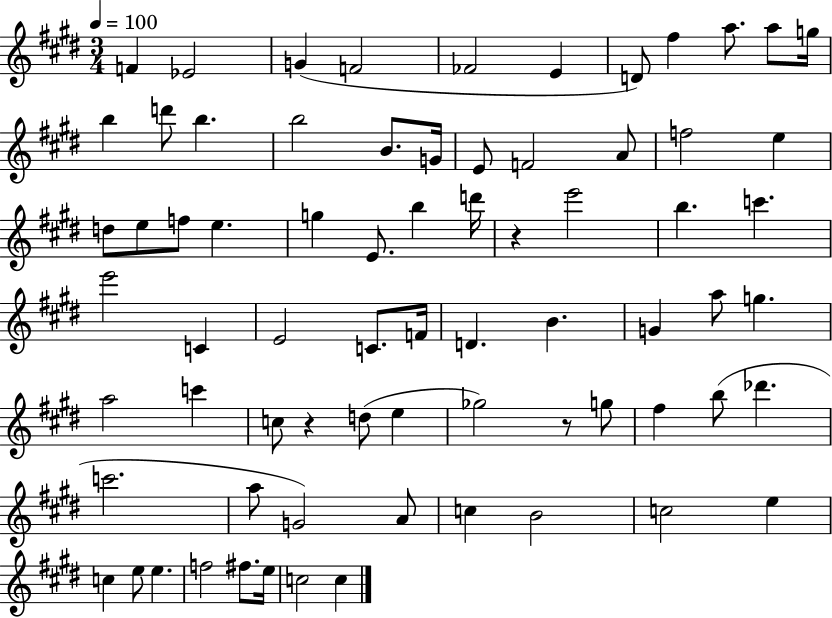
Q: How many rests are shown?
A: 3